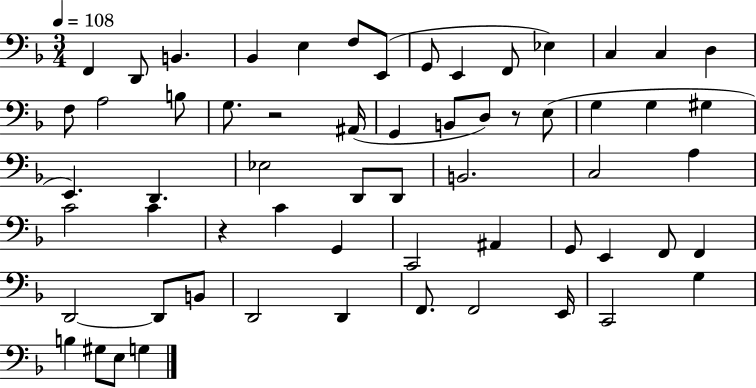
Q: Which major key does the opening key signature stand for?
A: F major